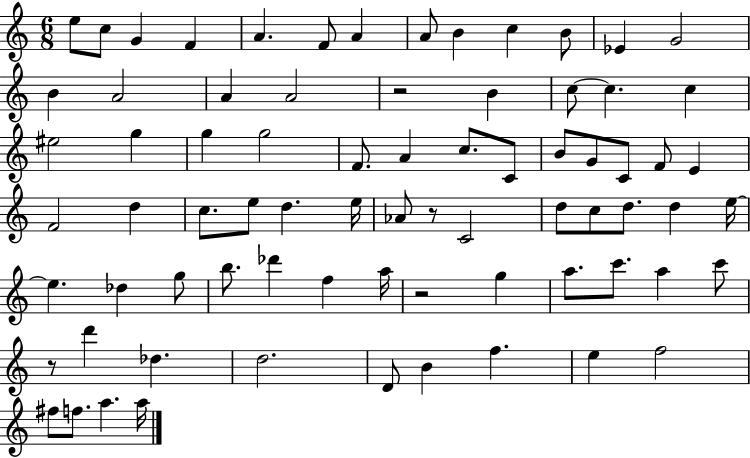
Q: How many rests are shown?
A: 4